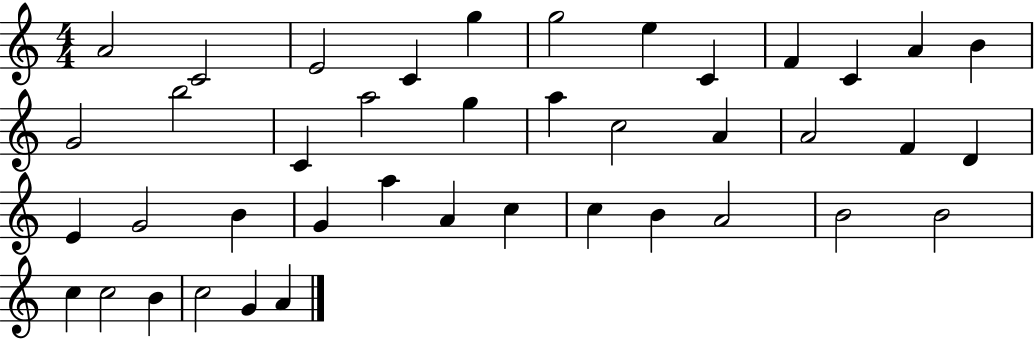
X:1
T:
M:4/4
L:1/8
K:C
A4 C4 | E4 C2 g2 | g4 e2 C2 | F2 C2 A2 B2 |
G4 b4 | C2 a4 g2 | a2 c4 A2 | A4 F2 D2 |
E2 G4 B2 | G2 a2 A2 c2 | c2 B2 A4 | B4 B4 |
c2 c4 B2 | c4 G2 A2 |]